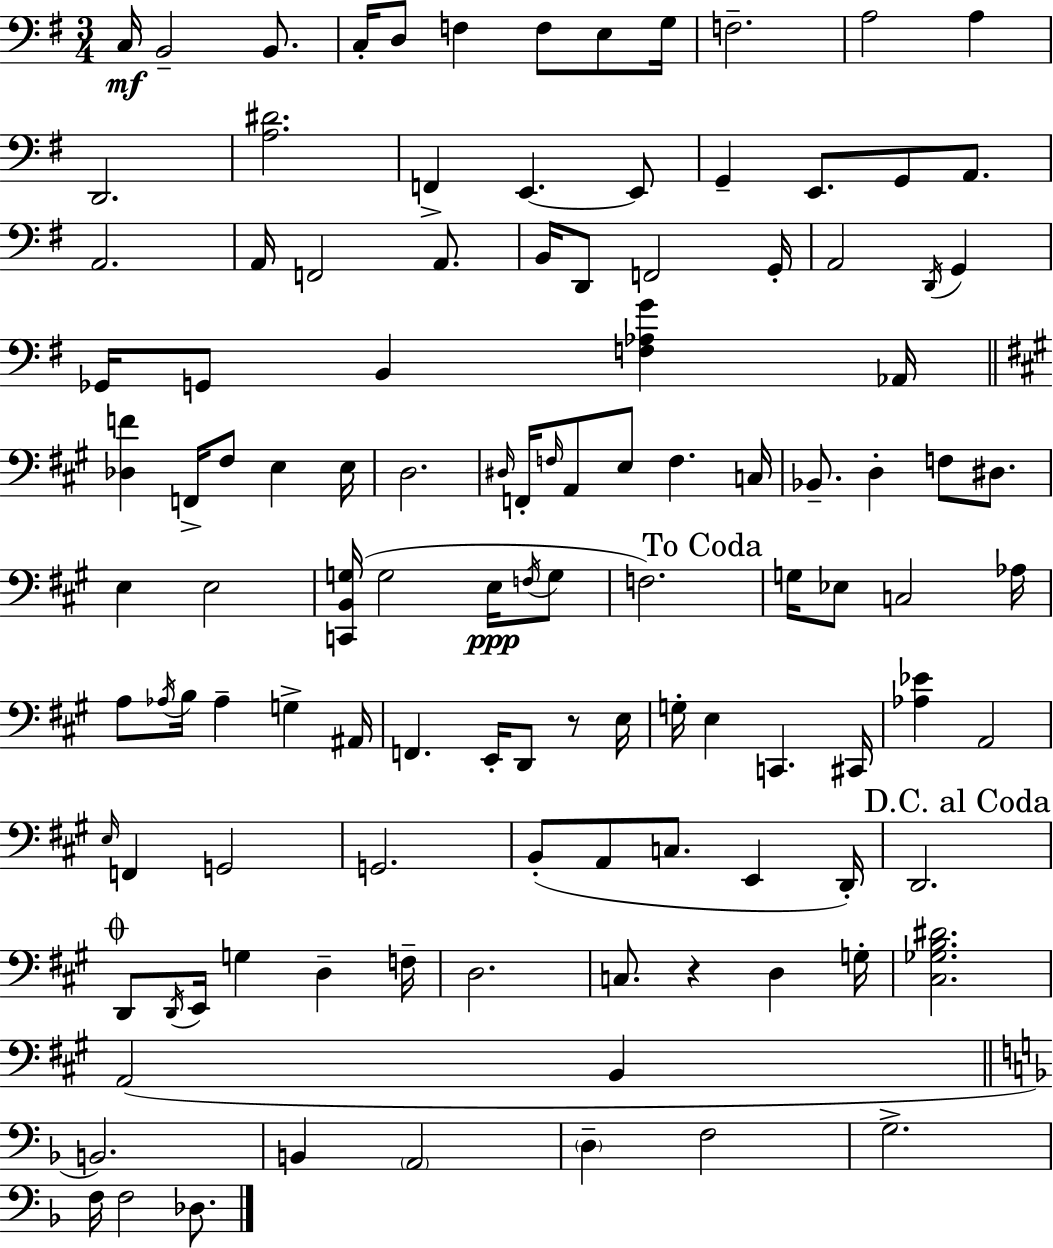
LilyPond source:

{
  \clef bass
  \numericTimeSignature
  \time 3/4
  \key e \minor
  c16\mf b,2-- b,8. | c16-. d8 f4 f8 e8 g16 | f2.-- | a2 a4 | \break d,2. | <a dis'>2. | f,4-> e,4.~ e,8 | g,4-- e,8. g,8 a,8. | \break a,2. | a,16 f,2 a,8. | b,16 d,8 f,2 g,16-. | a,2 \acciaccatura { d,16 } g,4 | \break ges,16 g,8 b,4 <f aes g'>4 aes,16 | \bar "||" \break \key a \major <des f'>4 f,16-> fis8 e4 e16 | d2. | \grace { dis16 } f,16-. \grace { f16 } a,8 e8 f4. c16 | bes,8.-- d4-. f8 dis8. | \break e4 e2 | <c, b, g>16( g2 e16\ppp \acciaccatura { f16 } g8 | f2.) | \once \override Score.RehearsalMark.break-visibility = #begin-of-line-invisible \once \override Score.RehearsalMark.self-alignment-X = #RIGHT \mark "To Coda" g16 ees8 c2 aes16 | \break a8 \acciaccatura { aes16 } b16 aes4-- g4-> ais,16 | f,4. e,16-. d,8 r8 e16 | g16-. e4 c,4. cis,16 | <aes ees'>4 a,2 | \break \grace { e16 } f,4 g,2 | g,2. | b,8-.( a,8 c8. e,4 d,16-.) | d,2. | \break \once \override Score.RehearsalMark.break-visibility = #begin-of-line-invisible \once \override Score.RehearsalMark.self-alignment-X = #RIGHT \mark "D.C. al Coda" <>^\markup { \musicglyph "scripts.coda" } d,8 \acciaccatura { d,16 } e,16 g4 d4-- f16-- | d2. | c8. r4 d4 g16-. | <cis ges b dis'>2. | \break a,2( b,4 | \bar "||" \break \key f \major b,2.) | b,4 \parenthesize a,2 | \parenthesize d4-- f2 | g2.-> | \break f16 f2 des8. | \bar "|."
}